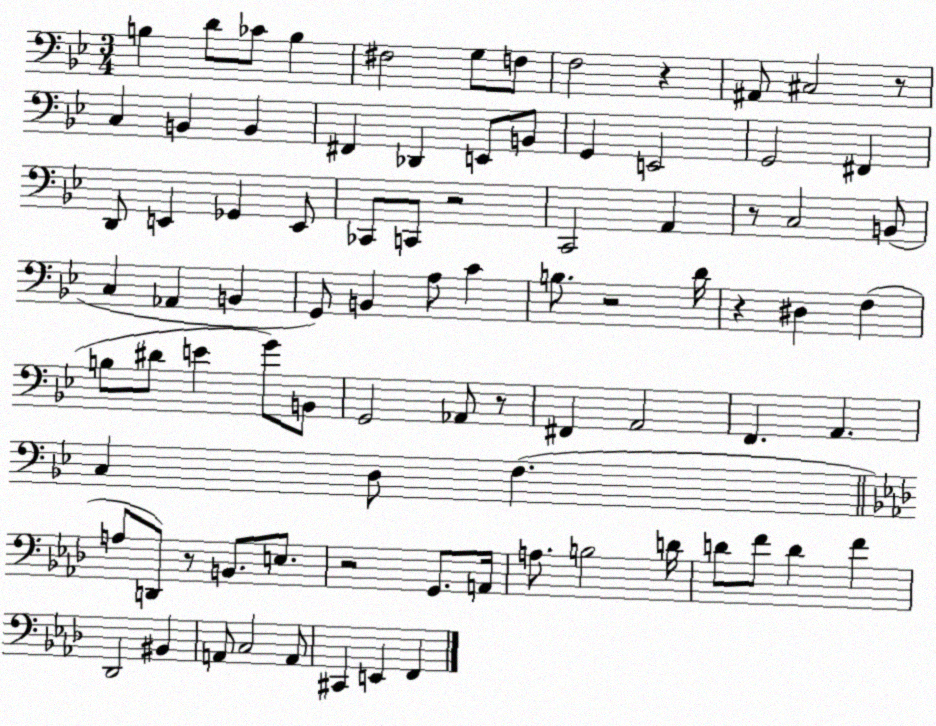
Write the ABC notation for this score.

X:1
T:
M:3/4
L:1/8
K:Bb clef=bass
=B,2 D _C =B,2 | ^F,4 G, =F, | F,4 z2 | ^A,, ^C,4 z |
C,2 =B,,2 =B,,2 | ^F,,2 _D,,2 =E,, =B,, | G,,2 =E,,4 | G,,4 ^F,,2 |
D,, =E,,2 _G,,2 =E,, | _C,, =C,, z4 | C,,4 A,,2 | z C,4 (=B,, |
C,2 _A,,2 =B,,2 | G,,) =B,,2 A, C2 | =B,3/2 z4 D/2 | z2 ^D,2 (F,2 |
=B, ^D =E2 G) =B,, | G,,4 _A,, z | ^F,,2 A,,4 | F,,3 A,,3 |
C,2 D, (F,3 ||
K:Ab clef=bass
=A, =D,,) z =B,,3/2 =E,3/2 | z4 G,,3/2 =A,,/2 | =A,3/2 =B,4 =D/2 | =D F =D2 F2 |
D,,4 ^B,,2 | =A,, C,4 =A,, | ^C,,2 =E,,2 F,,2 |]